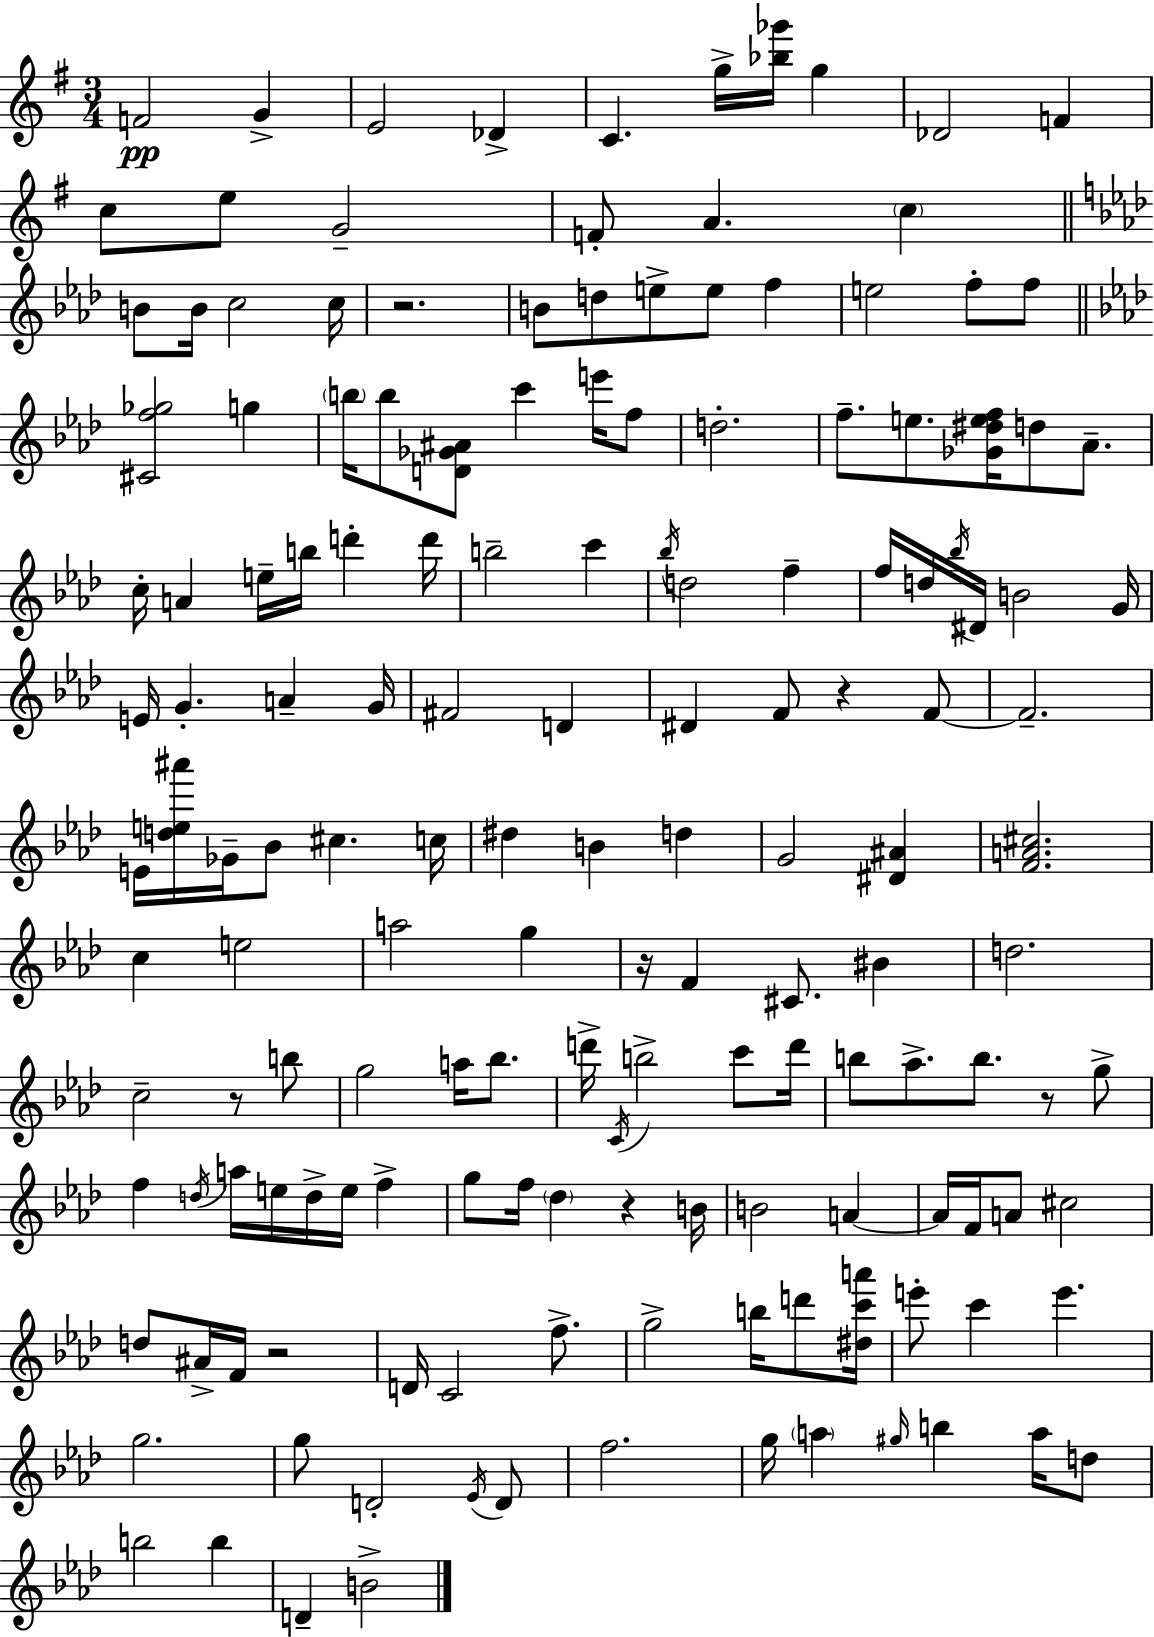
X:1
T:
M:3/4
L:1/8
K:Em
!pp!=F4 !accent!G2 | E4 !accent!_D2 | C3 !accent!g/2 [_b_g']/2 =g2 | _D4 =F2 |
c e !tenuto!G4 | .=F A3 c2 ||
K:Fm
=B =B/2 c4 c/2 | z6 | =B =d !accent!=e =e f2 | =e4 .f f ||
K:Fm
[^Cf_g]4 =g2 | =b/2 =b [=D_G^A] c'2 =e'/2 f | .=d6 | !tenuto!f3/2 =e3/2 [_G^d=ef]/2 =d !tenuto!A3/2 |
.c/2 =A2 !tenuto!=e/2 =b/2 .=d'2 =d'/2 | !tenuto!=b4 c'2 | {/b/2} =d4 !tenuto!f2 | f/2 =d/2 {/b/2} ^D/2 =B4 G/2 |
=E/2 .G3 !tenuto!=A2 G/2 | ^F4 =D2 | ^D2 F z2 F- | !tenuto!F6 |
=E/2 [=d=e^a']/2 !tenuto!_G/2 B ^c3 =c/2 | ^d2 =B2 =d2 | G4 [^D^A]2 | [F=A^c]6 |
c2 =e4 | =a4 g2 | z/2 F2 ^C3/2 ^B2 | =d6 |
!tenuto!c4 z =b | g4 =a/2 b3/2 | !accent!=d'/2 {/C/2} !accent!=b4 c' =d'/2 | =b !accent!a3/2 =b3/2 z !accent!g |
f2 {/=d/2} =a/2 =e/2 !accent!=d/2 =e/2 !accent!f2 | g f/2 d2 z2 =B/2 | =B4 =A2- | =A/2 F/2 =A ^c4 |
=d !accent!^A/2 F/2 z4 | =D/2 C4 !accent!f3/2 | !accent!g4 =b/2 =d' [^dc'=a']/2 | .=e' c'2 =e'3 |
g6 | g .=D4 {/E/2} =D | f6 | g/2 =a2 {^g/2} =b2 =a/2 =d |
=b4 =b2 | !tenuto!=D2 !accent!=B4 |]